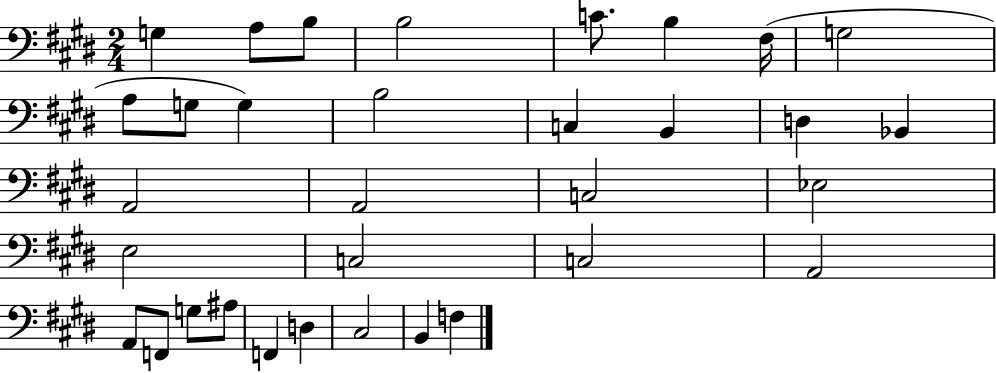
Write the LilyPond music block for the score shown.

{
  \clef bass
  \numericTimeSignature
  \time 2/4
  \key e \major
  g4 a8 b8 | b2 | c'8. b4 fis16( | g2 | \break a8 g8 g4) | b2 | c4 b,4 | d4 bes,4 | \break a,2 | a,2 | c2 | ees2 | \break e2 | c2 | c2 | a,2 | \break a,8 f,8 g8 ais8 | f,4 d4 | cis2 | b,4 f4 | \break \bar "|."
}